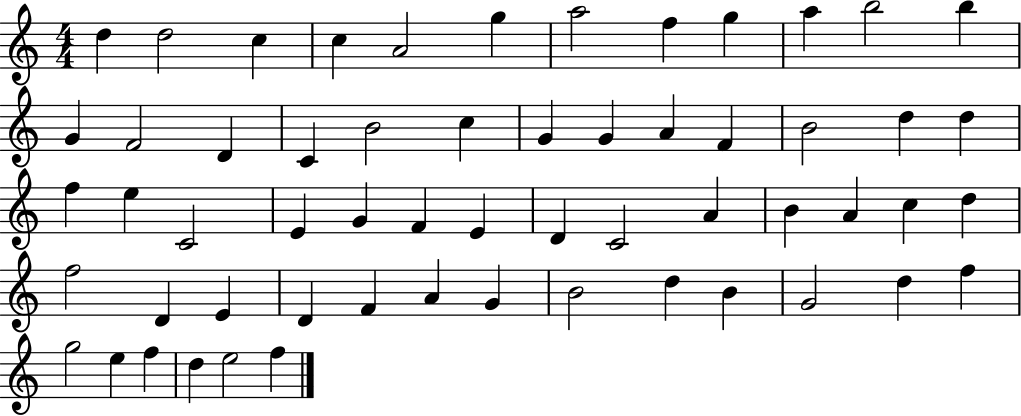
{
  \clef treble
  \numericTimeSignature
  \time 4/4
  \key c \major
  d''4 d''2 c''4 | c''4 a'2 g''4 | a''2 f''4 g''4 | a''4 b''2 b''4 | \break g'4 f'2 d'4 | c'4 b'2 c''4 | g'4 g'4 a'4 f'4 | b'2 d''4 d''4 | \break f''4 e''4 c'2 | e'4 g'4 f'4 e'4 | d'4 c'2 a'4 | b'4 a'4 c''4 d''4 | \break f''2 d'4 e'4 | d'4 f'4 a'4 g'4 | b'2 d''4 b'4 | g'2 d''4 f''4 | \break g''2 e''4 f''4 | d''4 e''2 f''4 | \bar "|."
}